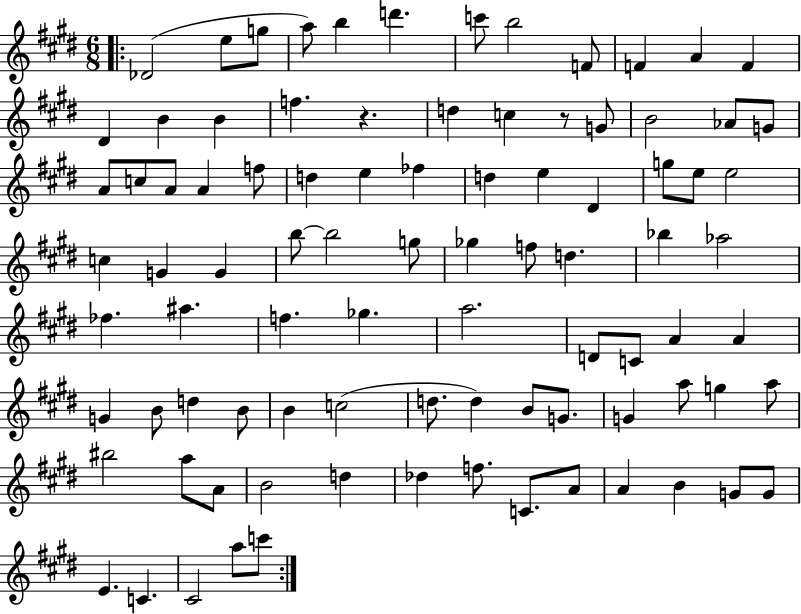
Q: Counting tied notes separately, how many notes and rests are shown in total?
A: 90